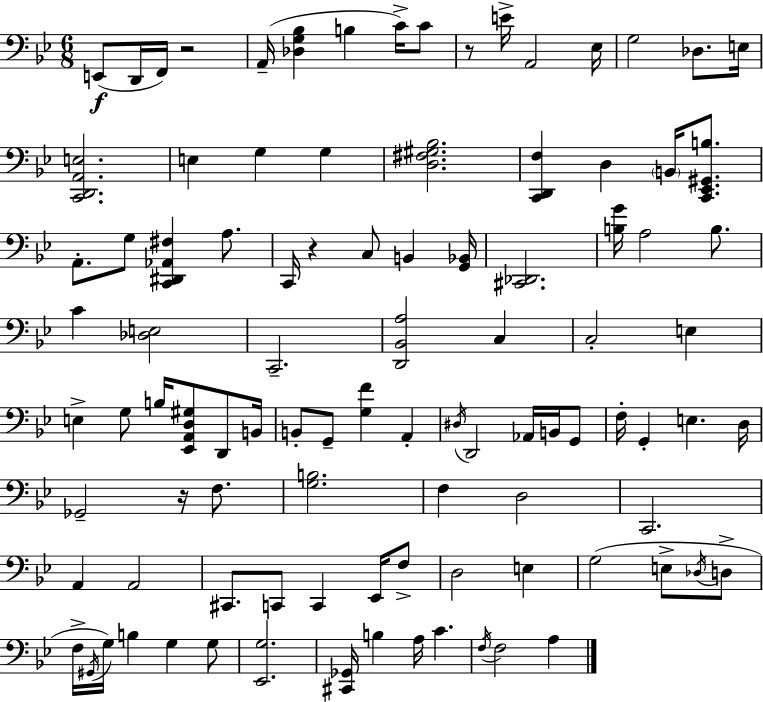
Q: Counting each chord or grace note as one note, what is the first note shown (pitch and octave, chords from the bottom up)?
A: E2